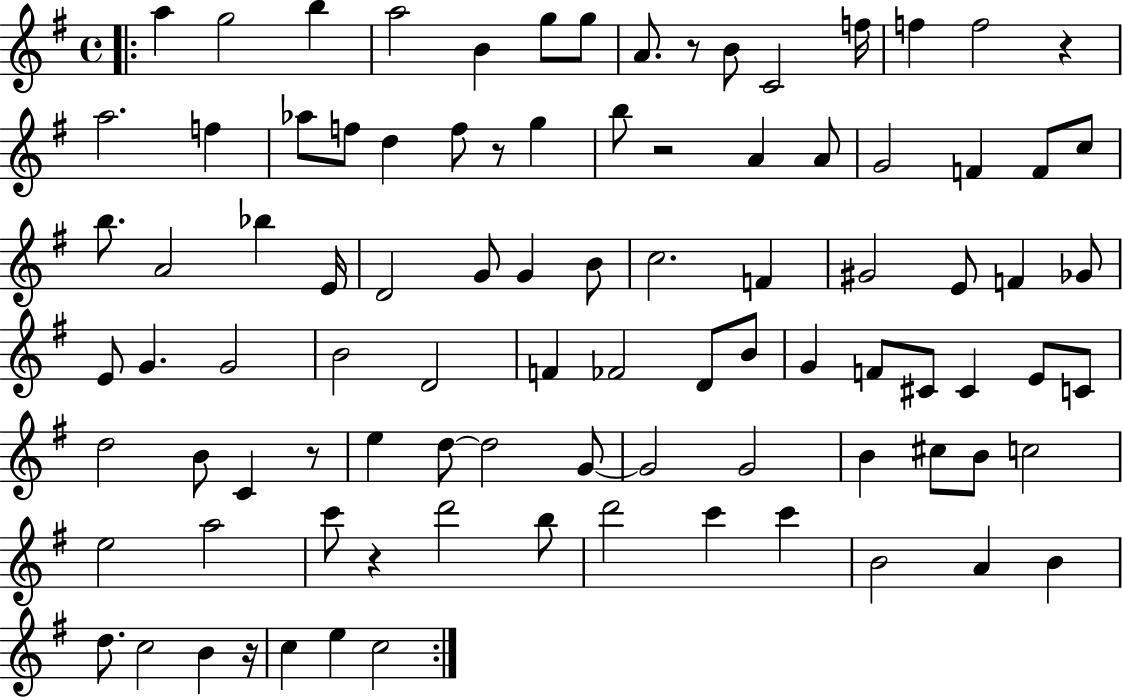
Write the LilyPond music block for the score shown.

{
  \clef treble
  \time 4/4
  \defaultTimeSignature
  \key g \major
  \repeat volta 2 { \bar ".|:" a''4 g''2 b''4 | a''2 b'4 g''8 g''8 | a'8. r8 b'8 c'2 f''16 | f''4 f''2 r4 | \break a''2. f''4 | aes''8 f''8 d''4 f''8 r8 g''4 | b''8 r2 a'4 a'8 | g'2 f'4 f'8 c''8 | \break b''8. a'2 bes''4 e'16 | d'2 g'8 g'4 b'8 | c''2. f'4 | gis'2 e'8 f'4 ges'8 | \break e'8 g'4. g'2 | b'2 d'2 | f'4 fes'2 d'8 b'8 | g'4 f'8 cis'8 cis'4 e'8 c'8 | \break d''2 b'8 c'4 r8 | e''4 d''8~ d''2 g'8~ | g'2 g'2 | b'4 cis''8 b'8 c''2 | \break e''2 a''2 | c'''8 r4 d'''2 b''8 | d'''2 c'''4 c'''4 | b'2 a'4 b'4 | \break d''8. c''2 b'4 r16 | c''4 e''4 c''2 | }
}